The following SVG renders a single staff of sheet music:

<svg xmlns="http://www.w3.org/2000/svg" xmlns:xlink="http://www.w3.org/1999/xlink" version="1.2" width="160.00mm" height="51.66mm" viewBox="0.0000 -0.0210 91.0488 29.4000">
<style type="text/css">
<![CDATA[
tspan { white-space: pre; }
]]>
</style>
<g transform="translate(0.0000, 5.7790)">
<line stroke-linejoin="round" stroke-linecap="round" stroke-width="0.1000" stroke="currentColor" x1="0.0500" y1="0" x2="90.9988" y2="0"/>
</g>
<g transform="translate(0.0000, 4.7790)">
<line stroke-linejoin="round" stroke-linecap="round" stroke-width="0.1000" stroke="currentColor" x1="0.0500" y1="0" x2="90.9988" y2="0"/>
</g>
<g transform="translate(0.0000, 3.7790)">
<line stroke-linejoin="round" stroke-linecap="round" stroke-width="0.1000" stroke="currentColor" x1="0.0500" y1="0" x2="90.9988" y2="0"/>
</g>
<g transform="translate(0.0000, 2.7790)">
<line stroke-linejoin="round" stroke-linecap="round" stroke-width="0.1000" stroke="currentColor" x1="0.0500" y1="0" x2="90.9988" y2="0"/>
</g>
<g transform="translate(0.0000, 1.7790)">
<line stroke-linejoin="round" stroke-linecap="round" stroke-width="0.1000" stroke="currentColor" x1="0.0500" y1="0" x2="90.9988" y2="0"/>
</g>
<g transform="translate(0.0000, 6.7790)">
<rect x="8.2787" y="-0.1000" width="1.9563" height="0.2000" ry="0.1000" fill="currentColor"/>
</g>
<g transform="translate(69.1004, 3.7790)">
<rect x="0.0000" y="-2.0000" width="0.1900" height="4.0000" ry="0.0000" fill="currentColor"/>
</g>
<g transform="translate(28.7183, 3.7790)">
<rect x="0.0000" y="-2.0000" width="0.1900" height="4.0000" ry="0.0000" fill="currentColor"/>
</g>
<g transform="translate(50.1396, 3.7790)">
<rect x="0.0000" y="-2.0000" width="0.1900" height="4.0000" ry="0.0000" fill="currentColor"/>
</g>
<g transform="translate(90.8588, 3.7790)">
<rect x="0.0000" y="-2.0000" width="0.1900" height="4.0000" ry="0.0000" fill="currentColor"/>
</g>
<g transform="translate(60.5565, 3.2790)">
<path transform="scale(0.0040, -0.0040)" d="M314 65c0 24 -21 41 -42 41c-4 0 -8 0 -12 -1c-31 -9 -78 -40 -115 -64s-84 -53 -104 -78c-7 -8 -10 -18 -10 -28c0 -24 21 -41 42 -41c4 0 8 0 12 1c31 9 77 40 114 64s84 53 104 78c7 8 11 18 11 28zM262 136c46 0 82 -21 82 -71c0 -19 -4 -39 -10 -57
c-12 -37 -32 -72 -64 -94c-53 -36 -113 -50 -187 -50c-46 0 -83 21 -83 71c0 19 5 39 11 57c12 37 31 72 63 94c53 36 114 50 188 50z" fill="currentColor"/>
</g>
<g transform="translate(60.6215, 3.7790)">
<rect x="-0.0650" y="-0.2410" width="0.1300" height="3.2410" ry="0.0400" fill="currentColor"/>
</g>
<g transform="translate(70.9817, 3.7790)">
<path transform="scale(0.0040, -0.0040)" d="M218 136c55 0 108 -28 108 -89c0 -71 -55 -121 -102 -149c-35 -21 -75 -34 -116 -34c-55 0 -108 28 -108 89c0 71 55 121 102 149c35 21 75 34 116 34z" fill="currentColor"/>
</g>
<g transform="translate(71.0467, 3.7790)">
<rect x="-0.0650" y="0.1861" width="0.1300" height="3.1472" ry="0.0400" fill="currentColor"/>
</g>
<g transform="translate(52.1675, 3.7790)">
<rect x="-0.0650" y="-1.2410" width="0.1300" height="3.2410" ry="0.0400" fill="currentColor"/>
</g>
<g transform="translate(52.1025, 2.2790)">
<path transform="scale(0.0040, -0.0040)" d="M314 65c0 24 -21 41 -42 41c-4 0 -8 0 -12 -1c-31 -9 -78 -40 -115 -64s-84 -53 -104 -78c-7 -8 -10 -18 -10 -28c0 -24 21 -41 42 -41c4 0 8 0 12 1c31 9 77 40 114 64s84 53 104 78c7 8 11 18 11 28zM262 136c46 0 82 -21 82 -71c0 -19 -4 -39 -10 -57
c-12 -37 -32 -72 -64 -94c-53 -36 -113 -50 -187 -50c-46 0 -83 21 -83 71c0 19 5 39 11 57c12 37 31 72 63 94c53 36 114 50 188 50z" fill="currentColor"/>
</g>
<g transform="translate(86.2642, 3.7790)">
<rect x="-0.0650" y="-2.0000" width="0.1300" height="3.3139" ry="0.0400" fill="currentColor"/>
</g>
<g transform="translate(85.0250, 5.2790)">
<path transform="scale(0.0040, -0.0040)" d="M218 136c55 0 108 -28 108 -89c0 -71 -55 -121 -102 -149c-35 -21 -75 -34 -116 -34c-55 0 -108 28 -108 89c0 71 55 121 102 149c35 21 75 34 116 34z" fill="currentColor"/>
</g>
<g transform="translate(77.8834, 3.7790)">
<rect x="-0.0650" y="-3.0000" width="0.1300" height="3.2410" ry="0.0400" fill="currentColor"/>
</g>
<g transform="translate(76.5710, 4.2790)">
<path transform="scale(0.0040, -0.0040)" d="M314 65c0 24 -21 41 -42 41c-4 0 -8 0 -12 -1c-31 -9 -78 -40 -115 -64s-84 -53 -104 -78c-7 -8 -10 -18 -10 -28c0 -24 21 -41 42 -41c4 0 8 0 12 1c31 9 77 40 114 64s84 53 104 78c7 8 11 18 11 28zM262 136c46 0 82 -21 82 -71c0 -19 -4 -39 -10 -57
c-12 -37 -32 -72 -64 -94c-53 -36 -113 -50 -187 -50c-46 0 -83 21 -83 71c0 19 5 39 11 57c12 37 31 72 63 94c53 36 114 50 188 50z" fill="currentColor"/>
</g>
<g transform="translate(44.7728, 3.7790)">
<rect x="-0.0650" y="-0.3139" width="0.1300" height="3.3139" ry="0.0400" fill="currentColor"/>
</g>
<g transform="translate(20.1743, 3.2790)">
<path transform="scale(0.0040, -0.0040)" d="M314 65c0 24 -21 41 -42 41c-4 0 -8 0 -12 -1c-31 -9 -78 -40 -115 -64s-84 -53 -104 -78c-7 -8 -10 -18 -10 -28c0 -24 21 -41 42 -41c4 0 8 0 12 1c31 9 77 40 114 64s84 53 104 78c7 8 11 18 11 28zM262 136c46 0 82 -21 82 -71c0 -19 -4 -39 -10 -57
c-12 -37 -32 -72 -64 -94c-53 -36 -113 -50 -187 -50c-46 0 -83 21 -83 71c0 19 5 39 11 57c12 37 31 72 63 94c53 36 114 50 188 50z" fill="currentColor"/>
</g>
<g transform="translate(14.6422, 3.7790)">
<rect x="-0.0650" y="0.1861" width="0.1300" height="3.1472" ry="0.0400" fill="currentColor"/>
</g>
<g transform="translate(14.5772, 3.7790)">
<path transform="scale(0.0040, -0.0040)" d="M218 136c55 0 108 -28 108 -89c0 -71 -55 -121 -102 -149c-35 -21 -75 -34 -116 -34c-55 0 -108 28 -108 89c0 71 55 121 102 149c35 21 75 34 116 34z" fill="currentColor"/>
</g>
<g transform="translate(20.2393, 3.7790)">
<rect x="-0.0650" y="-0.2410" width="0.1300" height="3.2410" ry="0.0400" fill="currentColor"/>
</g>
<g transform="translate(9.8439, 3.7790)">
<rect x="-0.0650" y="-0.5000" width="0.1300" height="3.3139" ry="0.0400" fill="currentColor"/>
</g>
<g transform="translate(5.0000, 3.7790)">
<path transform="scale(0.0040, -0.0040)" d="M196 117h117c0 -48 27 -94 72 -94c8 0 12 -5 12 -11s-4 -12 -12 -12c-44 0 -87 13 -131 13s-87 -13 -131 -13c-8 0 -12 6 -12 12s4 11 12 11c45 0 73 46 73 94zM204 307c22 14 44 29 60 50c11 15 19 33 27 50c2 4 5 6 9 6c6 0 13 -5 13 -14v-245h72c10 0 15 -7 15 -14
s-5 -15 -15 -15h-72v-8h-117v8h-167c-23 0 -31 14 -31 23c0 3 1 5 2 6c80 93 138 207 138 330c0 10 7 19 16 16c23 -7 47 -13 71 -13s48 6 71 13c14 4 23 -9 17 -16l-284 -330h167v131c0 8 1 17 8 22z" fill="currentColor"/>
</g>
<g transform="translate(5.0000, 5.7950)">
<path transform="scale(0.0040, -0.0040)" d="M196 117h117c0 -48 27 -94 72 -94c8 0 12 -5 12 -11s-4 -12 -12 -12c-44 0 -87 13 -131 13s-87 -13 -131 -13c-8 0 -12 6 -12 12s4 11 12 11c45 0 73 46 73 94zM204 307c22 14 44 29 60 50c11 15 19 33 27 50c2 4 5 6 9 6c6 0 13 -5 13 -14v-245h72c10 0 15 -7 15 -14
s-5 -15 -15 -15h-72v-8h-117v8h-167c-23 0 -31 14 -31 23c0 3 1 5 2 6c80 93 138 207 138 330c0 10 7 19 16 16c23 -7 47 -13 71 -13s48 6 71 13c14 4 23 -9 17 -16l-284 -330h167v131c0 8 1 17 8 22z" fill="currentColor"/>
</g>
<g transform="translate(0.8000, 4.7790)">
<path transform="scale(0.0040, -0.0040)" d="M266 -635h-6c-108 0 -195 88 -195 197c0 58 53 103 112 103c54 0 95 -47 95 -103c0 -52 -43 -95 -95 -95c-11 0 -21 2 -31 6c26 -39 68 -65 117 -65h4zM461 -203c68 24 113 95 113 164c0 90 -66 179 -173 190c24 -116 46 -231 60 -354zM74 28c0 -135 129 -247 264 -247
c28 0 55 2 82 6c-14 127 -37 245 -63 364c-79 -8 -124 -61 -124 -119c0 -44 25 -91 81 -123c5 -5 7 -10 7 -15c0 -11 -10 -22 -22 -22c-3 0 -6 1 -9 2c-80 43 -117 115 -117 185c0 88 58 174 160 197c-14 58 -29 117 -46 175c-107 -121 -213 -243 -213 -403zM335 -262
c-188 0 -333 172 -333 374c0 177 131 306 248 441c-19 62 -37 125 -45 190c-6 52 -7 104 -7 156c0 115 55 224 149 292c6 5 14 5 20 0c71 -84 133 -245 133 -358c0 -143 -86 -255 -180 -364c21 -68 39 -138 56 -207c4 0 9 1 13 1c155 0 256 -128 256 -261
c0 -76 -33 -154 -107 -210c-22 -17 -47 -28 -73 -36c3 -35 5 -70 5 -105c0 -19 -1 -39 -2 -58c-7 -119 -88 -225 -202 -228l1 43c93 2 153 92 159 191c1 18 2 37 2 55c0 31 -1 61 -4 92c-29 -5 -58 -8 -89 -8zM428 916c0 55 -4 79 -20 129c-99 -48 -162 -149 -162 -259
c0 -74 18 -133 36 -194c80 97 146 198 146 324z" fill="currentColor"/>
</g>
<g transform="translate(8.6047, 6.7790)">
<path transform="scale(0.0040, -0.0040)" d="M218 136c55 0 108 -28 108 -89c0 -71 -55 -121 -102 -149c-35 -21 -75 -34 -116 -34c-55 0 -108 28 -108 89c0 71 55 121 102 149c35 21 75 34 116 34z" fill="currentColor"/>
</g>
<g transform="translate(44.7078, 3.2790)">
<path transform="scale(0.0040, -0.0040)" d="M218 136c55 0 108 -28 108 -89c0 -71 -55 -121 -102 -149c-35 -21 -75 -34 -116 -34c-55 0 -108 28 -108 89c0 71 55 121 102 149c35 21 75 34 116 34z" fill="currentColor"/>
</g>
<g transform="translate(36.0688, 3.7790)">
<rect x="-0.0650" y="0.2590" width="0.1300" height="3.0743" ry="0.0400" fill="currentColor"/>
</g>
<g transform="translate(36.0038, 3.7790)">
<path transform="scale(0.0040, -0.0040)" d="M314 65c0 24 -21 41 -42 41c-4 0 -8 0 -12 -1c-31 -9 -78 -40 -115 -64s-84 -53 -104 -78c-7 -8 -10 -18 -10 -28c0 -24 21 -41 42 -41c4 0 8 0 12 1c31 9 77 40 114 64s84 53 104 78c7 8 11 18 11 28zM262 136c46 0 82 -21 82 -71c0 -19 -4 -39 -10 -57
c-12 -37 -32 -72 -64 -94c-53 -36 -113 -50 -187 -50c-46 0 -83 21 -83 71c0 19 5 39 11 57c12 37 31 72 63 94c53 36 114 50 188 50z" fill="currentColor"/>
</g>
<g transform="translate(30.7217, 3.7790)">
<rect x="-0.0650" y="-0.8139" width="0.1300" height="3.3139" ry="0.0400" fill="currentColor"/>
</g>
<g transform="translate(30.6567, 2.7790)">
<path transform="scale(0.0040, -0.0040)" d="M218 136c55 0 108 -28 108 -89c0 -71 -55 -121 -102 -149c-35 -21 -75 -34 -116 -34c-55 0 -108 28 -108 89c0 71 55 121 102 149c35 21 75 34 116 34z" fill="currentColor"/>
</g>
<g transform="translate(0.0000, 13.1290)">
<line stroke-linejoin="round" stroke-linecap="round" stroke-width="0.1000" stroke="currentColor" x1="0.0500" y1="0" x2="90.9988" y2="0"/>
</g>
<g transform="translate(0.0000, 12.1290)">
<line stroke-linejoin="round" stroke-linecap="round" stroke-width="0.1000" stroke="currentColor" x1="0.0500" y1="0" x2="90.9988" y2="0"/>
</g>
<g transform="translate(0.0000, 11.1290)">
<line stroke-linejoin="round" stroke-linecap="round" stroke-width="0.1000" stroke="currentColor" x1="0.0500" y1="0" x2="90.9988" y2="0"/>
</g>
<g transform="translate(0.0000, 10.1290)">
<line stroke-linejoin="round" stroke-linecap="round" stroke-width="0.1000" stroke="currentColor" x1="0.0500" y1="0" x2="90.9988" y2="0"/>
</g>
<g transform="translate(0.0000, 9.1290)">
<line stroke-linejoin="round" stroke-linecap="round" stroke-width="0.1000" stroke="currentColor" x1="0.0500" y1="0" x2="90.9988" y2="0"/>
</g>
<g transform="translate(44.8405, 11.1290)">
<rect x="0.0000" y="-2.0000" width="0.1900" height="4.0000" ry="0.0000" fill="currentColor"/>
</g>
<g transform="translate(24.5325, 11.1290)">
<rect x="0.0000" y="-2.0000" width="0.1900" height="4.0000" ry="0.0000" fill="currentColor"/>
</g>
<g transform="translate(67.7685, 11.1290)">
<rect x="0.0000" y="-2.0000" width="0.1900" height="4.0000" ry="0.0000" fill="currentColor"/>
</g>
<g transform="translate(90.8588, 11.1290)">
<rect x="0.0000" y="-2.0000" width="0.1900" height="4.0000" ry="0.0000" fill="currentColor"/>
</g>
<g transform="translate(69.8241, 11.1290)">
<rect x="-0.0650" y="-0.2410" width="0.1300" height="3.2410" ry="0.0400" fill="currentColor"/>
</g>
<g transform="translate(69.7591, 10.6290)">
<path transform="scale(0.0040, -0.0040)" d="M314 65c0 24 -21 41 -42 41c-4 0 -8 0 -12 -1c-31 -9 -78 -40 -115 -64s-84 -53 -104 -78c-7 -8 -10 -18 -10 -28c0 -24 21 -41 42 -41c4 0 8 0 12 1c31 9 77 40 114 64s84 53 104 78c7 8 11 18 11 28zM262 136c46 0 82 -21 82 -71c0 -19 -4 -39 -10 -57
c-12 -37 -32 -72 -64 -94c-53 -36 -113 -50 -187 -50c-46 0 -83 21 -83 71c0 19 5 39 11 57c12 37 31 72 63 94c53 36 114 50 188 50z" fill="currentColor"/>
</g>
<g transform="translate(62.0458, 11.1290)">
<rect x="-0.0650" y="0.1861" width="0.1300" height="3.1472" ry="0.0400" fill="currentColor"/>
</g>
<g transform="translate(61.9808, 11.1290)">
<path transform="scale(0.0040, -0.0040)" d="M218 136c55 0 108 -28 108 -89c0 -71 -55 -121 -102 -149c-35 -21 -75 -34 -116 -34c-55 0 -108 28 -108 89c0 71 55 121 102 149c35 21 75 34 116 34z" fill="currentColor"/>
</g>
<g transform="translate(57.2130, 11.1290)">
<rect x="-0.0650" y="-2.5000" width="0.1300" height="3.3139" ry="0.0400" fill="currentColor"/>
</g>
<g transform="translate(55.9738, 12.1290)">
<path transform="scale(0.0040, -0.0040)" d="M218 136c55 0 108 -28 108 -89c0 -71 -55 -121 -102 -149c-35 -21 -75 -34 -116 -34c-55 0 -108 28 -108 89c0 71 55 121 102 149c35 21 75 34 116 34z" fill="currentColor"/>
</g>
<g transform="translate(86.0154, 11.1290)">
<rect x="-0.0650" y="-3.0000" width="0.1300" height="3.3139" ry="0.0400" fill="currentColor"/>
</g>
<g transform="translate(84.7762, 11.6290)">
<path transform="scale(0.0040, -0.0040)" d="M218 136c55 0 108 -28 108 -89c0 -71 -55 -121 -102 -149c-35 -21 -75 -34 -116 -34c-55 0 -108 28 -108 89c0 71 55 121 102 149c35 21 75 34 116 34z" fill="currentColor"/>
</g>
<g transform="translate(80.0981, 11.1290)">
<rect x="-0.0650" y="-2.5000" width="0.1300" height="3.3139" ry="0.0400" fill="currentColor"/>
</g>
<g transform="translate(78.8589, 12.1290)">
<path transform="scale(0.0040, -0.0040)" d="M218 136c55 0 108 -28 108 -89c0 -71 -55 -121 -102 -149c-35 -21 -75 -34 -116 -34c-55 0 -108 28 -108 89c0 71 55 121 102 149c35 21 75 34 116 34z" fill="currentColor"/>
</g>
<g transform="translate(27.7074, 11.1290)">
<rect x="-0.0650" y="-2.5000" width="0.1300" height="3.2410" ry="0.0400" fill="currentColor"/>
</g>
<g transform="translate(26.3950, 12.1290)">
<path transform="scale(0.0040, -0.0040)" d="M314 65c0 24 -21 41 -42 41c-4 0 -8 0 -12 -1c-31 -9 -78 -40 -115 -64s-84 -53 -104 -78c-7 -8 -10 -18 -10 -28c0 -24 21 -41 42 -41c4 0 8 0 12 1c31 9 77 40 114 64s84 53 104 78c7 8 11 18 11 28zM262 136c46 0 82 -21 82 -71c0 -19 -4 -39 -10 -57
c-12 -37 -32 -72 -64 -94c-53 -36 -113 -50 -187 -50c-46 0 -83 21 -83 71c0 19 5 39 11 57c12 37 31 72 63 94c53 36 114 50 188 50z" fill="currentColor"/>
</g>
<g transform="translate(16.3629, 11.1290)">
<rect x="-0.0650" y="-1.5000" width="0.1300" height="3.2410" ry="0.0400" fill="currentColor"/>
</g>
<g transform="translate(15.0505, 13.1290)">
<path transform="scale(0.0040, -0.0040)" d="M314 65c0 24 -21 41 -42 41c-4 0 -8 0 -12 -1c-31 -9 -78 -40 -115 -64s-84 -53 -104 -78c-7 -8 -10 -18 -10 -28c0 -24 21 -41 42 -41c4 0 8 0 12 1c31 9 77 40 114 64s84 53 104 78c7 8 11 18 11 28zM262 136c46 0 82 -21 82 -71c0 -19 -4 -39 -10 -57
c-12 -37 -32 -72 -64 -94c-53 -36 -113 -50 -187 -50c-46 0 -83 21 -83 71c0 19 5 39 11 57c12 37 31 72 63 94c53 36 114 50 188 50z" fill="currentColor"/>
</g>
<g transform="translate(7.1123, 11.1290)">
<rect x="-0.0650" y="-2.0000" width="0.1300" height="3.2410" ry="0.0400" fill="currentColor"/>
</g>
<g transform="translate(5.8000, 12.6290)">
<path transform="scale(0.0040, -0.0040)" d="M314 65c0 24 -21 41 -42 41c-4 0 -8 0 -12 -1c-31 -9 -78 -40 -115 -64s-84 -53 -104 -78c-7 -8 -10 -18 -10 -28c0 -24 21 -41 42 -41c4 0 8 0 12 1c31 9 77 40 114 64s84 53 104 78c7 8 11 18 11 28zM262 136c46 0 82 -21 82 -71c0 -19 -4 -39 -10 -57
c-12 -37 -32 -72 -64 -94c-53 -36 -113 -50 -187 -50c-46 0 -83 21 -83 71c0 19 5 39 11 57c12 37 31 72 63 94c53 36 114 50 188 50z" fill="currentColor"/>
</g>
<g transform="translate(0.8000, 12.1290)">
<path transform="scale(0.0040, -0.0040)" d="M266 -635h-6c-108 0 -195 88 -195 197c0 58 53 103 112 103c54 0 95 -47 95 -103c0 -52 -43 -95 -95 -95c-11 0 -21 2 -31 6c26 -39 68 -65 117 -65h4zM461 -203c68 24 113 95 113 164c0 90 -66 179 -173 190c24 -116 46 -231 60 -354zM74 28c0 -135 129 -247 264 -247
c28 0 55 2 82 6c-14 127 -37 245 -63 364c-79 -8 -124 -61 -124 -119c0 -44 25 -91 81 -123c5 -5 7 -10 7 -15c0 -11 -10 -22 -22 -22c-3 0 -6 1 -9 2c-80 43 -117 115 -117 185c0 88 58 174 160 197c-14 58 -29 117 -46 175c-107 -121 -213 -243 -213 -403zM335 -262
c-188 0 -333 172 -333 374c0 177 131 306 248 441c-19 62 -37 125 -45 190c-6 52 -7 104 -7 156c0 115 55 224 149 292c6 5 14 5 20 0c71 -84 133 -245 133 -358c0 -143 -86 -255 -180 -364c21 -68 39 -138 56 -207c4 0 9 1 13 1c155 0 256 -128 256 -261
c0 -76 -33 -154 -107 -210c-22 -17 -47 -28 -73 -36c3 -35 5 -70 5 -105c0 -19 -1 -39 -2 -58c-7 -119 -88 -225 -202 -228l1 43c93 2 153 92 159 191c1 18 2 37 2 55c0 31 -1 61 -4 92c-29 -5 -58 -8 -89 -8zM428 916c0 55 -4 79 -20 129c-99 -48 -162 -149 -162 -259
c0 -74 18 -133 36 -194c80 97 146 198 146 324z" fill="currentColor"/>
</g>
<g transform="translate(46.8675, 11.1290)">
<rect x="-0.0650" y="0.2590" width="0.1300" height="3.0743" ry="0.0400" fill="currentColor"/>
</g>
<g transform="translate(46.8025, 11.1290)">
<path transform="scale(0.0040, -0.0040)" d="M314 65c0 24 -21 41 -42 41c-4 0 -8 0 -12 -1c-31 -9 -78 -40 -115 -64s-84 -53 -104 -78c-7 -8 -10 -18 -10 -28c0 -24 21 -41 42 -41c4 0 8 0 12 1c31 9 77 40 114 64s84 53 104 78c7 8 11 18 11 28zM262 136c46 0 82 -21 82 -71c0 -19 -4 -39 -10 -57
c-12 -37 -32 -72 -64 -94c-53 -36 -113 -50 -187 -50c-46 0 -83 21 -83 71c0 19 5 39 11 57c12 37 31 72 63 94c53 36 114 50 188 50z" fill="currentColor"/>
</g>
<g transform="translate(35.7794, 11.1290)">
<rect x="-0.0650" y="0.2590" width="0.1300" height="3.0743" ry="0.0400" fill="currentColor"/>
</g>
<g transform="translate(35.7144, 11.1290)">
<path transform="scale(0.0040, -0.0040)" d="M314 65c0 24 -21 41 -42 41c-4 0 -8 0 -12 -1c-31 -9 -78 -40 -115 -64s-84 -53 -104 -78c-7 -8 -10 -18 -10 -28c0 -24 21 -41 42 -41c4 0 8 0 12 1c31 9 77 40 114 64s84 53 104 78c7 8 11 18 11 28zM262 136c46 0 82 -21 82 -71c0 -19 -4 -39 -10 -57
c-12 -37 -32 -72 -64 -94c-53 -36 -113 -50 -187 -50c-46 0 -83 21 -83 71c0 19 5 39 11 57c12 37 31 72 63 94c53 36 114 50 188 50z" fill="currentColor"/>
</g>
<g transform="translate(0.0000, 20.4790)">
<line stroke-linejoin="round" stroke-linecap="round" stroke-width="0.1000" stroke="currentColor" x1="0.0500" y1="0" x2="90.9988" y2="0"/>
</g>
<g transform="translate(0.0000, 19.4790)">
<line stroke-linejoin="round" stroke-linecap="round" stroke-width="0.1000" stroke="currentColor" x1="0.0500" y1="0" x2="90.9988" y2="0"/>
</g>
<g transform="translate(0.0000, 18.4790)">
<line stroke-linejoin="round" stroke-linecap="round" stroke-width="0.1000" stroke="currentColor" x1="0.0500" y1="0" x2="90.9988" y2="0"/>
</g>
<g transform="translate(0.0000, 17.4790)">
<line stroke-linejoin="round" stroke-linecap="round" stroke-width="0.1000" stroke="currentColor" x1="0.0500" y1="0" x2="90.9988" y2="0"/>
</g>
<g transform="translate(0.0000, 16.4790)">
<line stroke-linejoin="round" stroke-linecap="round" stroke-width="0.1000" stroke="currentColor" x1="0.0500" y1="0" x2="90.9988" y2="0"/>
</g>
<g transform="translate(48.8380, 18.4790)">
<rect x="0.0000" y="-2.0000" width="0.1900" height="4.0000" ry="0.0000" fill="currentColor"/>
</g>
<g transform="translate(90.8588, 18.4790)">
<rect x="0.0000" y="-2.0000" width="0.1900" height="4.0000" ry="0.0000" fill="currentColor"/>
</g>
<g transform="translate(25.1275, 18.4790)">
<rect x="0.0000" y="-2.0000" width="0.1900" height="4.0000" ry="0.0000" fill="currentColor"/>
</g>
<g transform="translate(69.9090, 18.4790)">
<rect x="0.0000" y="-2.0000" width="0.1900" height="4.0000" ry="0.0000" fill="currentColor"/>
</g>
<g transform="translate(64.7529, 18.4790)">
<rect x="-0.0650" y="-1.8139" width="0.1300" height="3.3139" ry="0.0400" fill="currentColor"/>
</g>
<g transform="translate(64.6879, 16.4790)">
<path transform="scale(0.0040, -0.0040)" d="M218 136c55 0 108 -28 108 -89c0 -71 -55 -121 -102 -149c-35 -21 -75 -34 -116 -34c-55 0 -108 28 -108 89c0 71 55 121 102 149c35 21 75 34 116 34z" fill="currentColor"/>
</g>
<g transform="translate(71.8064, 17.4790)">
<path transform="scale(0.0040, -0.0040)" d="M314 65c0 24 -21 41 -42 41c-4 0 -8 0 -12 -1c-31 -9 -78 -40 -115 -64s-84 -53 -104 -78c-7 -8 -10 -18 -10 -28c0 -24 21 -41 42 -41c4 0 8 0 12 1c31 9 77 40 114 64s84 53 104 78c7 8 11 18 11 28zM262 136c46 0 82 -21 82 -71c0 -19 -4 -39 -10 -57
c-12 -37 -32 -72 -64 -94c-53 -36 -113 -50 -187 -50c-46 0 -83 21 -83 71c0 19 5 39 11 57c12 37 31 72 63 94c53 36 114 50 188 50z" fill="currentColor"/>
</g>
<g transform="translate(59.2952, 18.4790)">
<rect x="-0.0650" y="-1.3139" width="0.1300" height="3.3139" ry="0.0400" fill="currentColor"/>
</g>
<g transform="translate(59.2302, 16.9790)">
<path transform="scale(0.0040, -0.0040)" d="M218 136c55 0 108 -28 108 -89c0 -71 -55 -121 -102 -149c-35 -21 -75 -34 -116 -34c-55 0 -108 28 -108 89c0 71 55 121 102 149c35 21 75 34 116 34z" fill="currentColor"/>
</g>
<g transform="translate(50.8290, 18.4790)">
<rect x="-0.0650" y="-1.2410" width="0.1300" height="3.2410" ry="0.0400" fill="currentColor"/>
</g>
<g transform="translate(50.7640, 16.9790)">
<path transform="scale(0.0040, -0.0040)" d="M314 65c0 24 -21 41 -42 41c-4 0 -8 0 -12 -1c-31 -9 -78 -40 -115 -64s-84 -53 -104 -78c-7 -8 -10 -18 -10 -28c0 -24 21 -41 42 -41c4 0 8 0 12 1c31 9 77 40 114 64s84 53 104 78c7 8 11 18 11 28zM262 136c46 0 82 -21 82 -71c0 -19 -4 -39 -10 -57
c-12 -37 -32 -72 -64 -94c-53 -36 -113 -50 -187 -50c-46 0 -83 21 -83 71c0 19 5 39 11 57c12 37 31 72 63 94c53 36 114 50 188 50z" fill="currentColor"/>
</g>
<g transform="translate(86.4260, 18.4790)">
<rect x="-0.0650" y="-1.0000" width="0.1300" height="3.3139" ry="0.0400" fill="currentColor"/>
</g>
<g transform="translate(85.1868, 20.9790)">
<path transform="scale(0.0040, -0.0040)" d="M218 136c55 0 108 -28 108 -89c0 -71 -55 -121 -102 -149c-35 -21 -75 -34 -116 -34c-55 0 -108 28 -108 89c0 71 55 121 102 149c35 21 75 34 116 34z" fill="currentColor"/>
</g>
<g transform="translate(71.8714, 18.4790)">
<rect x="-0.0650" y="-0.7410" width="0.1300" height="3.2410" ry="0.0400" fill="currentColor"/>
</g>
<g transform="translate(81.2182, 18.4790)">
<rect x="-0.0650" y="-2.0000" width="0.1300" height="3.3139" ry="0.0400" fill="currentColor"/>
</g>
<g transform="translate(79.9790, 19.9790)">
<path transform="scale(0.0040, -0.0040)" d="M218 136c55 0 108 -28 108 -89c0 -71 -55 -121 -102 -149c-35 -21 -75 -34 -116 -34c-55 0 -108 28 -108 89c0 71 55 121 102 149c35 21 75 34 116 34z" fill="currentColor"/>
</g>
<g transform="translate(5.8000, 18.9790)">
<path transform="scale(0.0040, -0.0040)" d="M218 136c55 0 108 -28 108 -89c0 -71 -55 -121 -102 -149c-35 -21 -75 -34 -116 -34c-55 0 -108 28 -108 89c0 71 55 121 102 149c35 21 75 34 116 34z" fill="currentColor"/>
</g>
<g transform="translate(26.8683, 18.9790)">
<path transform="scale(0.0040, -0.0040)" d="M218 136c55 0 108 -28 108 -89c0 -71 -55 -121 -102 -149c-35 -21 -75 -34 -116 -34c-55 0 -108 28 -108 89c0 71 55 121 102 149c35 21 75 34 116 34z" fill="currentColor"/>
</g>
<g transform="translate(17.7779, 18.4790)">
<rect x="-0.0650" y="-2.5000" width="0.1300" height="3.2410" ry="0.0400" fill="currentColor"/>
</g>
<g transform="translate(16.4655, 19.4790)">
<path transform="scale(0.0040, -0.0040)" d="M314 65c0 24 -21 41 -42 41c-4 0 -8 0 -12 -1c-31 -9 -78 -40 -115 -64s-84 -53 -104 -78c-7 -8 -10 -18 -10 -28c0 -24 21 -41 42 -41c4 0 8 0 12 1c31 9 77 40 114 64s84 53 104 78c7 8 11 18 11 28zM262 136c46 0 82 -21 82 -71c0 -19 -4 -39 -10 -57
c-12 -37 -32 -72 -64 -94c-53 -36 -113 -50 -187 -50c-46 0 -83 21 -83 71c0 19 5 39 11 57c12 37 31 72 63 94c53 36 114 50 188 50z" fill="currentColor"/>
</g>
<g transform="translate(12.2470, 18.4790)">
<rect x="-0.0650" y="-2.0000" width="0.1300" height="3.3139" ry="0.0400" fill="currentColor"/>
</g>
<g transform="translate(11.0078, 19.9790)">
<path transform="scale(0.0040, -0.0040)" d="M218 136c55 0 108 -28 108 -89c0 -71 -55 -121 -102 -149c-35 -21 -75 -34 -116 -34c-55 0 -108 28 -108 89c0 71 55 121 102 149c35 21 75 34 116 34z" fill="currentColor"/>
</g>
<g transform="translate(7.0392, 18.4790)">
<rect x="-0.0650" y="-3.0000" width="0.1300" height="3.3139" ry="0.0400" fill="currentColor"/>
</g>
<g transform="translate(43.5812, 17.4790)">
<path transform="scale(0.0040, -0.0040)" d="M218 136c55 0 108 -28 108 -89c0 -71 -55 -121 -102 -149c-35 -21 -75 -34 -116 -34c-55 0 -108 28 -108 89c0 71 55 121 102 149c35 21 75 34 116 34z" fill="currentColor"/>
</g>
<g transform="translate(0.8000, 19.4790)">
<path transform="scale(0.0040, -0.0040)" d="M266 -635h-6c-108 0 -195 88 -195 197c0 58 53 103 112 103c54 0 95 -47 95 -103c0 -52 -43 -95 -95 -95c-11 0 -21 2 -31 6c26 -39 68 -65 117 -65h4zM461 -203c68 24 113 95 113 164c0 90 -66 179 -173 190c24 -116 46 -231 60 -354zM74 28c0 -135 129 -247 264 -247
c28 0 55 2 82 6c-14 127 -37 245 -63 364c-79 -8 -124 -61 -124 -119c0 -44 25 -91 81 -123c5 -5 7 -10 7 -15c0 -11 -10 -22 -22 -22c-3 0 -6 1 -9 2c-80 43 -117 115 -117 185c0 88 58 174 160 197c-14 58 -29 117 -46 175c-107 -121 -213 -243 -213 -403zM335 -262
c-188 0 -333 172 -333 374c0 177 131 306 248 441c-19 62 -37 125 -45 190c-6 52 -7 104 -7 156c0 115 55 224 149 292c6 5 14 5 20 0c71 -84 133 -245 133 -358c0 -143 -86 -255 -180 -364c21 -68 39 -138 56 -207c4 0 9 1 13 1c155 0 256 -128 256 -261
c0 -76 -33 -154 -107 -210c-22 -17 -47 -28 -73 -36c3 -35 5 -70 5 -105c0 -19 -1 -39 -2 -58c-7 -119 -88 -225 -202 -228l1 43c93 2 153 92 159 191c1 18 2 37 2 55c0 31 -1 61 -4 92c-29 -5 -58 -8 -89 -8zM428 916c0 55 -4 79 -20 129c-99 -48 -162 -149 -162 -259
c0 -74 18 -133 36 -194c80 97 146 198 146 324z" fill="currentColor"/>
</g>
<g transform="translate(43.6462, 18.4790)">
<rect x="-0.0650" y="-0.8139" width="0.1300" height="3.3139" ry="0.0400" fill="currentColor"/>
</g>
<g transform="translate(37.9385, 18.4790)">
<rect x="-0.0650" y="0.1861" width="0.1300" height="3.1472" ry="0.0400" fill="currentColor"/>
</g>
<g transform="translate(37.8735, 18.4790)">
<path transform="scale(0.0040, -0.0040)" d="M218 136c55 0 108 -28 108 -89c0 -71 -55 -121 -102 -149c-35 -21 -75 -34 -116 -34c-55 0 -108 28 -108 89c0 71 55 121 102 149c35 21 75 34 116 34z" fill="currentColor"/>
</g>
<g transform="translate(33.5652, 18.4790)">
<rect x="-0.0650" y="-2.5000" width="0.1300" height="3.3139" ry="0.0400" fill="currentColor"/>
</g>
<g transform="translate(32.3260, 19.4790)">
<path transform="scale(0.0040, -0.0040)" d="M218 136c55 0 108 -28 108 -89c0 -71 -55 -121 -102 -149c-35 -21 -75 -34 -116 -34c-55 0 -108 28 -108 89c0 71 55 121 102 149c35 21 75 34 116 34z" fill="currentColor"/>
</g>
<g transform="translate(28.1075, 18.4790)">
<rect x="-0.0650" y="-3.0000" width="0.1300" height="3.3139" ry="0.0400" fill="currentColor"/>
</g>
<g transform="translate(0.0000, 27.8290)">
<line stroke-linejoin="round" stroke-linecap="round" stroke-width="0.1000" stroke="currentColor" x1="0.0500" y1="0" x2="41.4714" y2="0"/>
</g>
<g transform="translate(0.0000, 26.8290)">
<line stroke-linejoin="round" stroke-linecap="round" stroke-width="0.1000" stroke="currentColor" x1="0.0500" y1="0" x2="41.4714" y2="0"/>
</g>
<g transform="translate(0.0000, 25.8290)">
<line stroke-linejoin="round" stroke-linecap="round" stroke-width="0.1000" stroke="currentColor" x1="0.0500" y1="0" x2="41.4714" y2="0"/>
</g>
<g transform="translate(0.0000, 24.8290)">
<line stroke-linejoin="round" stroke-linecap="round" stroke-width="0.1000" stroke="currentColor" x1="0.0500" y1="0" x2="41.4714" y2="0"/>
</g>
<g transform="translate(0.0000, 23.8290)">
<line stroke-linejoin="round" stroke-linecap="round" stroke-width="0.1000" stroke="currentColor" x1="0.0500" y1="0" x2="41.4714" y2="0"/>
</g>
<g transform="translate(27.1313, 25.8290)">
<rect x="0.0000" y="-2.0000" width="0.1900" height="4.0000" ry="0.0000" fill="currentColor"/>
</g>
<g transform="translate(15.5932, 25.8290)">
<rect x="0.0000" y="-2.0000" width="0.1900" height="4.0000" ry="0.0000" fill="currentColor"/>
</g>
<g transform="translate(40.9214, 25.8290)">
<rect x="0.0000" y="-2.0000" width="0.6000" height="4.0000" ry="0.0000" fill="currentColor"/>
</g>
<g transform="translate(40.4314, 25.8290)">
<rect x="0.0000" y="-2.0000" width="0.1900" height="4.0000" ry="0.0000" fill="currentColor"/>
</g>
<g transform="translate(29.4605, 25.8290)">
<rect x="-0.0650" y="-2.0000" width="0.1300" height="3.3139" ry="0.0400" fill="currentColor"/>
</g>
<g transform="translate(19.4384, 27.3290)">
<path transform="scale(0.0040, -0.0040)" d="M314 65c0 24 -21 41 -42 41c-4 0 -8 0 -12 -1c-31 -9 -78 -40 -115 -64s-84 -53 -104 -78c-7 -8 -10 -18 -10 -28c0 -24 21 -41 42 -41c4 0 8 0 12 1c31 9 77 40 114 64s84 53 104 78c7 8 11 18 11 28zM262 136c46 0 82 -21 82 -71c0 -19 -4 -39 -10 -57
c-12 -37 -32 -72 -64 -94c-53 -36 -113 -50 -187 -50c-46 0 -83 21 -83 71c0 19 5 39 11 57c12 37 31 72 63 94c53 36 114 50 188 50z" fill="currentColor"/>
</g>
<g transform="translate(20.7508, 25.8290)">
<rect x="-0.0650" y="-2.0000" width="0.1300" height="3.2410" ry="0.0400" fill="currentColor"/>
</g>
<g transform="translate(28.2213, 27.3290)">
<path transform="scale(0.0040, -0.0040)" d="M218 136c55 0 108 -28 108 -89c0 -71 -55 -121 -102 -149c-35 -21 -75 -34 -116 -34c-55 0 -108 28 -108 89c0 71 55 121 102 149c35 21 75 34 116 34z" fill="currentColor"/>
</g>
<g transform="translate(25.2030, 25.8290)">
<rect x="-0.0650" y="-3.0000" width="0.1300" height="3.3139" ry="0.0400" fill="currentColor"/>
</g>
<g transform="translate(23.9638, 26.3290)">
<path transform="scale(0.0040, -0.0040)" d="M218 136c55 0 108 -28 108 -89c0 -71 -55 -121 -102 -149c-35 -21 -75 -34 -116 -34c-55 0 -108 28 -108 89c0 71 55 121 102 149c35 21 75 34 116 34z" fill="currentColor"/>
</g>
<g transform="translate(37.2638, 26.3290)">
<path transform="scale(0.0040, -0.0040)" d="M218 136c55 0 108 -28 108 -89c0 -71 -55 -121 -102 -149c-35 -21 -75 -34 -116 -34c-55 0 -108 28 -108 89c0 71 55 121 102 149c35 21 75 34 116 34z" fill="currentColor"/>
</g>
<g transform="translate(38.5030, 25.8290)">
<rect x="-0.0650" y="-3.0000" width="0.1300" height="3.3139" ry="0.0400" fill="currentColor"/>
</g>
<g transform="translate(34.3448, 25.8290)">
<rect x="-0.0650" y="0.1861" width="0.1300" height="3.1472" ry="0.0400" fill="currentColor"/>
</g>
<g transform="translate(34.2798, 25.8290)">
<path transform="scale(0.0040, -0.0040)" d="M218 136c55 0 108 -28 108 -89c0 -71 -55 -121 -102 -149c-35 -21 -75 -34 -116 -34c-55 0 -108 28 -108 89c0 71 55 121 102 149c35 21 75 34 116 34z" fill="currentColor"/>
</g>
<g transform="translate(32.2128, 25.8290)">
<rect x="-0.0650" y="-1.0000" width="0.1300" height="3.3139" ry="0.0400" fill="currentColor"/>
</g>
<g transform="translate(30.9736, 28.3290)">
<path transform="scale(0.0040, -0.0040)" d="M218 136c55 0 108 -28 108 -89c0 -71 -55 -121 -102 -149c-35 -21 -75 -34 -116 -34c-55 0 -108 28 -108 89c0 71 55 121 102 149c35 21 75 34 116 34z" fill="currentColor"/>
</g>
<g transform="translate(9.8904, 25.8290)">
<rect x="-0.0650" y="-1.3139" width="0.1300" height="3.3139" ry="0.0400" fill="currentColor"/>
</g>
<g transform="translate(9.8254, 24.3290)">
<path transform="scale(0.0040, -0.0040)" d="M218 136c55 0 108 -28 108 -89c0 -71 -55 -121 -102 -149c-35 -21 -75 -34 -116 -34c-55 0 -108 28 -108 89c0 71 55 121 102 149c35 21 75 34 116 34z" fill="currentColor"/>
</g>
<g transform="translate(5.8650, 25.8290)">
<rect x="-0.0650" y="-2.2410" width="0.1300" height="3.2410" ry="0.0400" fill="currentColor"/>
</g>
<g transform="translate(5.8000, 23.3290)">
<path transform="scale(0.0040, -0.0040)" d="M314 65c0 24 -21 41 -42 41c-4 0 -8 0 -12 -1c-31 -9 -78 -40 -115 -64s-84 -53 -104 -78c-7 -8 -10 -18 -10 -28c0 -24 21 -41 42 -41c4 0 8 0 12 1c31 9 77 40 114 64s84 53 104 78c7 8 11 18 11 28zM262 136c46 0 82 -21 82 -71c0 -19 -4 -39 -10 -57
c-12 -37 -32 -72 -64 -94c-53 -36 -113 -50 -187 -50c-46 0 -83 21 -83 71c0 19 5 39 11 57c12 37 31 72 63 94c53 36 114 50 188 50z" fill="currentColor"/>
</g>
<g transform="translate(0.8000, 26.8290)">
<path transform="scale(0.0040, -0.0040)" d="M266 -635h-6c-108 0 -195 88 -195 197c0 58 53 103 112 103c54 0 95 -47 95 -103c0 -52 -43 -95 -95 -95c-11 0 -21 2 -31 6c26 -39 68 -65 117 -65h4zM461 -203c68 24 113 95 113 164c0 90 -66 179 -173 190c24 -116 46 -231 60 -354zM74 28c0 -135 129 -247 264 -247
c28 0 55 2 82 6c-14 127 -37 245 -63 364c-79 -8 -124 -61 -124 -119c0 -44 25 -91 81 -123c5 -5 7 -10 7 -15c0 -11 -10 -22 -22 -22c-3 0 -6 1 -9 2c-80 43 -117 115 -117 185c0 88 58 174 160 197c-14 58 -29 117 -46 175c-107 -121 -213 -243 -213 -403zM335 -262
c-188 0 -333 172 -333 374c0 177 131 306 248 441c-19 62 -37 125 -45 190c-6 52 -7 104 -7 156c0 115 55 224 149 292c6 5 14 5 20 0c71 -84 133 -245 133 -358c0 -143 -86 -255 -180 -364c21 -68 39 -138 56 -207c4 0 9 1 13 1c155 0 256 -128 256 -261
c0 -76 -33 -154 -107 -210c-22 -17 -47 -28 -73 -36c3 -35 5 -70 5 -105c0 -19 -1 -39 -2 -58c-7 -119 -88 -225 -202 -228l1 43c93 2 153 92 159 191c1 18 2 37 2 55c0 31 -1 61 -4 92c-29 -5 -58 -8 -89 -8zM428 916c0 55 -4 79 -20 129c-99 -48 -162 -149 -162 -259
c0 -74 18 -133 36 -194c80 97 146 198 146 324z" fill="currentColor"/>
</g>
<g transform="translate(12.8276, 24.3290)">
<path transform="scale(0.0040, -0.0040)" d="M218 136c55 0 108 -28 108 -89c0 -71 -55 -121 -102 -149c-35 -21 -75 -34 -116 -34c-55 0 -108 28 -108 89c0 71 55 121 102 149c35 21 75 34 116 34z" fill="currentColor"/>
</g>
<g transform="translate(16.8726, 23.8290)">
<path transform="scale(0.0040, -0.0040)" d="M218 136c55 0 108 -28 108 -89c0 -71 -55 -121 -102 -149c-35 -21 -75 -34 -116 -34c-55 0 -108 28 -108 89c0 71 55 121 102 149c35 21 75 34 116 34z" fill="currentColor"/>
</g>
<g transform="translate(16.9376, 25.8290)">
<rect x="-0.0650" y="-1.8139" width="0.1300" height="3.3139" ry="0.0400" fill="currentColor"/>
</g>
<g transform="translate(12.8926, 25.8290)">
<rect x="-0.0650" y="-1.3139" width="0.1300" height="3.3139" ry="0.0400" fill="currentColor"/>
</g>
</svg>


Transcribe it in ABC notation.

X:1
T:
M:4/4
L:1/8
K:C
C2 B2 c4 | d2 B4 c2 | e4 c4 | B2 A4 F2 |
F4 E4 | G4 B4 | B4 G2 B2 | c4 G2 A2 |
A2 F2 G4 | A2 G2 B2 d2 | e4 e2 f2 | d4 F2 D2 |
g4 e2 e2 | f2 F4 A2 | F2 D2 B2 A2 |]